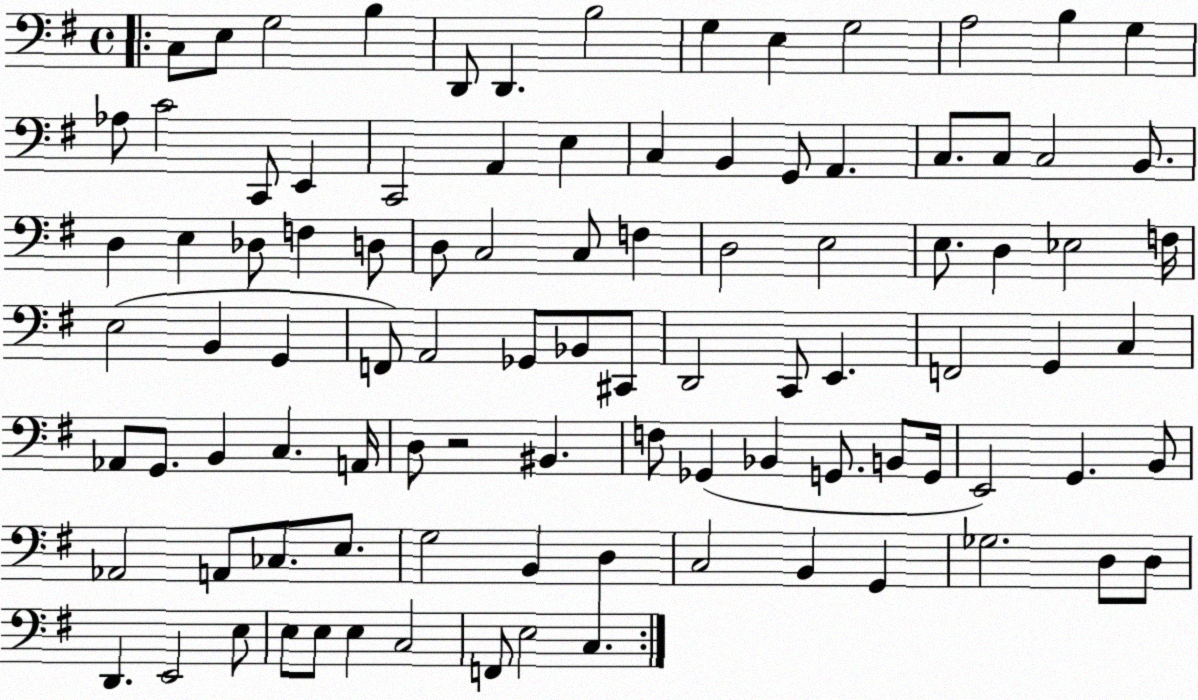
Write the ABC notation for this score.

X:1
T:
M:C
L:1/8
K:G clef=bass
|: C, E, G,4 B,2 | D,, D,,3 B,4 | G,2 E,2 G,4 | A,4 B,2 G,2 |
_A, C4 C,, E,,2 | C,,4 A,,2 E,2 | C,2 B,,2 G,, A,,3 | C,3/2 C, C,4 B,,3/2 |
D,2 E,2 _D, =F,2 =D, | D, C,4 C, =F,2 | D,4 E,4 | E,3/2 D,2 _E,4 =F,/2 |
(E,4 B,,2 G,,2 | =F,,) A,,4 _G,, _B,, ^C,, | D,,4 C,, E,,3 | =F,,4 G,,2 C,2 |
_A,, G,,3/2 B,,2 C,3 =A,,/2 | D, z4 ^B,,3 | =F, (_G,,2 _B,,2 =G,,3/2 =B,, =G,,/2 | E,,4) G,,3 B,, |
_A,,4 =A,, _C,3/2 E,3/2 | G,4 B,,2 D,2 | C,4 B,,2 G,,2 | _G,6 D, D, |
D,,3 E,,4 E, | E, E, E,2 C,4 | =F,, E,4 C,3 :|